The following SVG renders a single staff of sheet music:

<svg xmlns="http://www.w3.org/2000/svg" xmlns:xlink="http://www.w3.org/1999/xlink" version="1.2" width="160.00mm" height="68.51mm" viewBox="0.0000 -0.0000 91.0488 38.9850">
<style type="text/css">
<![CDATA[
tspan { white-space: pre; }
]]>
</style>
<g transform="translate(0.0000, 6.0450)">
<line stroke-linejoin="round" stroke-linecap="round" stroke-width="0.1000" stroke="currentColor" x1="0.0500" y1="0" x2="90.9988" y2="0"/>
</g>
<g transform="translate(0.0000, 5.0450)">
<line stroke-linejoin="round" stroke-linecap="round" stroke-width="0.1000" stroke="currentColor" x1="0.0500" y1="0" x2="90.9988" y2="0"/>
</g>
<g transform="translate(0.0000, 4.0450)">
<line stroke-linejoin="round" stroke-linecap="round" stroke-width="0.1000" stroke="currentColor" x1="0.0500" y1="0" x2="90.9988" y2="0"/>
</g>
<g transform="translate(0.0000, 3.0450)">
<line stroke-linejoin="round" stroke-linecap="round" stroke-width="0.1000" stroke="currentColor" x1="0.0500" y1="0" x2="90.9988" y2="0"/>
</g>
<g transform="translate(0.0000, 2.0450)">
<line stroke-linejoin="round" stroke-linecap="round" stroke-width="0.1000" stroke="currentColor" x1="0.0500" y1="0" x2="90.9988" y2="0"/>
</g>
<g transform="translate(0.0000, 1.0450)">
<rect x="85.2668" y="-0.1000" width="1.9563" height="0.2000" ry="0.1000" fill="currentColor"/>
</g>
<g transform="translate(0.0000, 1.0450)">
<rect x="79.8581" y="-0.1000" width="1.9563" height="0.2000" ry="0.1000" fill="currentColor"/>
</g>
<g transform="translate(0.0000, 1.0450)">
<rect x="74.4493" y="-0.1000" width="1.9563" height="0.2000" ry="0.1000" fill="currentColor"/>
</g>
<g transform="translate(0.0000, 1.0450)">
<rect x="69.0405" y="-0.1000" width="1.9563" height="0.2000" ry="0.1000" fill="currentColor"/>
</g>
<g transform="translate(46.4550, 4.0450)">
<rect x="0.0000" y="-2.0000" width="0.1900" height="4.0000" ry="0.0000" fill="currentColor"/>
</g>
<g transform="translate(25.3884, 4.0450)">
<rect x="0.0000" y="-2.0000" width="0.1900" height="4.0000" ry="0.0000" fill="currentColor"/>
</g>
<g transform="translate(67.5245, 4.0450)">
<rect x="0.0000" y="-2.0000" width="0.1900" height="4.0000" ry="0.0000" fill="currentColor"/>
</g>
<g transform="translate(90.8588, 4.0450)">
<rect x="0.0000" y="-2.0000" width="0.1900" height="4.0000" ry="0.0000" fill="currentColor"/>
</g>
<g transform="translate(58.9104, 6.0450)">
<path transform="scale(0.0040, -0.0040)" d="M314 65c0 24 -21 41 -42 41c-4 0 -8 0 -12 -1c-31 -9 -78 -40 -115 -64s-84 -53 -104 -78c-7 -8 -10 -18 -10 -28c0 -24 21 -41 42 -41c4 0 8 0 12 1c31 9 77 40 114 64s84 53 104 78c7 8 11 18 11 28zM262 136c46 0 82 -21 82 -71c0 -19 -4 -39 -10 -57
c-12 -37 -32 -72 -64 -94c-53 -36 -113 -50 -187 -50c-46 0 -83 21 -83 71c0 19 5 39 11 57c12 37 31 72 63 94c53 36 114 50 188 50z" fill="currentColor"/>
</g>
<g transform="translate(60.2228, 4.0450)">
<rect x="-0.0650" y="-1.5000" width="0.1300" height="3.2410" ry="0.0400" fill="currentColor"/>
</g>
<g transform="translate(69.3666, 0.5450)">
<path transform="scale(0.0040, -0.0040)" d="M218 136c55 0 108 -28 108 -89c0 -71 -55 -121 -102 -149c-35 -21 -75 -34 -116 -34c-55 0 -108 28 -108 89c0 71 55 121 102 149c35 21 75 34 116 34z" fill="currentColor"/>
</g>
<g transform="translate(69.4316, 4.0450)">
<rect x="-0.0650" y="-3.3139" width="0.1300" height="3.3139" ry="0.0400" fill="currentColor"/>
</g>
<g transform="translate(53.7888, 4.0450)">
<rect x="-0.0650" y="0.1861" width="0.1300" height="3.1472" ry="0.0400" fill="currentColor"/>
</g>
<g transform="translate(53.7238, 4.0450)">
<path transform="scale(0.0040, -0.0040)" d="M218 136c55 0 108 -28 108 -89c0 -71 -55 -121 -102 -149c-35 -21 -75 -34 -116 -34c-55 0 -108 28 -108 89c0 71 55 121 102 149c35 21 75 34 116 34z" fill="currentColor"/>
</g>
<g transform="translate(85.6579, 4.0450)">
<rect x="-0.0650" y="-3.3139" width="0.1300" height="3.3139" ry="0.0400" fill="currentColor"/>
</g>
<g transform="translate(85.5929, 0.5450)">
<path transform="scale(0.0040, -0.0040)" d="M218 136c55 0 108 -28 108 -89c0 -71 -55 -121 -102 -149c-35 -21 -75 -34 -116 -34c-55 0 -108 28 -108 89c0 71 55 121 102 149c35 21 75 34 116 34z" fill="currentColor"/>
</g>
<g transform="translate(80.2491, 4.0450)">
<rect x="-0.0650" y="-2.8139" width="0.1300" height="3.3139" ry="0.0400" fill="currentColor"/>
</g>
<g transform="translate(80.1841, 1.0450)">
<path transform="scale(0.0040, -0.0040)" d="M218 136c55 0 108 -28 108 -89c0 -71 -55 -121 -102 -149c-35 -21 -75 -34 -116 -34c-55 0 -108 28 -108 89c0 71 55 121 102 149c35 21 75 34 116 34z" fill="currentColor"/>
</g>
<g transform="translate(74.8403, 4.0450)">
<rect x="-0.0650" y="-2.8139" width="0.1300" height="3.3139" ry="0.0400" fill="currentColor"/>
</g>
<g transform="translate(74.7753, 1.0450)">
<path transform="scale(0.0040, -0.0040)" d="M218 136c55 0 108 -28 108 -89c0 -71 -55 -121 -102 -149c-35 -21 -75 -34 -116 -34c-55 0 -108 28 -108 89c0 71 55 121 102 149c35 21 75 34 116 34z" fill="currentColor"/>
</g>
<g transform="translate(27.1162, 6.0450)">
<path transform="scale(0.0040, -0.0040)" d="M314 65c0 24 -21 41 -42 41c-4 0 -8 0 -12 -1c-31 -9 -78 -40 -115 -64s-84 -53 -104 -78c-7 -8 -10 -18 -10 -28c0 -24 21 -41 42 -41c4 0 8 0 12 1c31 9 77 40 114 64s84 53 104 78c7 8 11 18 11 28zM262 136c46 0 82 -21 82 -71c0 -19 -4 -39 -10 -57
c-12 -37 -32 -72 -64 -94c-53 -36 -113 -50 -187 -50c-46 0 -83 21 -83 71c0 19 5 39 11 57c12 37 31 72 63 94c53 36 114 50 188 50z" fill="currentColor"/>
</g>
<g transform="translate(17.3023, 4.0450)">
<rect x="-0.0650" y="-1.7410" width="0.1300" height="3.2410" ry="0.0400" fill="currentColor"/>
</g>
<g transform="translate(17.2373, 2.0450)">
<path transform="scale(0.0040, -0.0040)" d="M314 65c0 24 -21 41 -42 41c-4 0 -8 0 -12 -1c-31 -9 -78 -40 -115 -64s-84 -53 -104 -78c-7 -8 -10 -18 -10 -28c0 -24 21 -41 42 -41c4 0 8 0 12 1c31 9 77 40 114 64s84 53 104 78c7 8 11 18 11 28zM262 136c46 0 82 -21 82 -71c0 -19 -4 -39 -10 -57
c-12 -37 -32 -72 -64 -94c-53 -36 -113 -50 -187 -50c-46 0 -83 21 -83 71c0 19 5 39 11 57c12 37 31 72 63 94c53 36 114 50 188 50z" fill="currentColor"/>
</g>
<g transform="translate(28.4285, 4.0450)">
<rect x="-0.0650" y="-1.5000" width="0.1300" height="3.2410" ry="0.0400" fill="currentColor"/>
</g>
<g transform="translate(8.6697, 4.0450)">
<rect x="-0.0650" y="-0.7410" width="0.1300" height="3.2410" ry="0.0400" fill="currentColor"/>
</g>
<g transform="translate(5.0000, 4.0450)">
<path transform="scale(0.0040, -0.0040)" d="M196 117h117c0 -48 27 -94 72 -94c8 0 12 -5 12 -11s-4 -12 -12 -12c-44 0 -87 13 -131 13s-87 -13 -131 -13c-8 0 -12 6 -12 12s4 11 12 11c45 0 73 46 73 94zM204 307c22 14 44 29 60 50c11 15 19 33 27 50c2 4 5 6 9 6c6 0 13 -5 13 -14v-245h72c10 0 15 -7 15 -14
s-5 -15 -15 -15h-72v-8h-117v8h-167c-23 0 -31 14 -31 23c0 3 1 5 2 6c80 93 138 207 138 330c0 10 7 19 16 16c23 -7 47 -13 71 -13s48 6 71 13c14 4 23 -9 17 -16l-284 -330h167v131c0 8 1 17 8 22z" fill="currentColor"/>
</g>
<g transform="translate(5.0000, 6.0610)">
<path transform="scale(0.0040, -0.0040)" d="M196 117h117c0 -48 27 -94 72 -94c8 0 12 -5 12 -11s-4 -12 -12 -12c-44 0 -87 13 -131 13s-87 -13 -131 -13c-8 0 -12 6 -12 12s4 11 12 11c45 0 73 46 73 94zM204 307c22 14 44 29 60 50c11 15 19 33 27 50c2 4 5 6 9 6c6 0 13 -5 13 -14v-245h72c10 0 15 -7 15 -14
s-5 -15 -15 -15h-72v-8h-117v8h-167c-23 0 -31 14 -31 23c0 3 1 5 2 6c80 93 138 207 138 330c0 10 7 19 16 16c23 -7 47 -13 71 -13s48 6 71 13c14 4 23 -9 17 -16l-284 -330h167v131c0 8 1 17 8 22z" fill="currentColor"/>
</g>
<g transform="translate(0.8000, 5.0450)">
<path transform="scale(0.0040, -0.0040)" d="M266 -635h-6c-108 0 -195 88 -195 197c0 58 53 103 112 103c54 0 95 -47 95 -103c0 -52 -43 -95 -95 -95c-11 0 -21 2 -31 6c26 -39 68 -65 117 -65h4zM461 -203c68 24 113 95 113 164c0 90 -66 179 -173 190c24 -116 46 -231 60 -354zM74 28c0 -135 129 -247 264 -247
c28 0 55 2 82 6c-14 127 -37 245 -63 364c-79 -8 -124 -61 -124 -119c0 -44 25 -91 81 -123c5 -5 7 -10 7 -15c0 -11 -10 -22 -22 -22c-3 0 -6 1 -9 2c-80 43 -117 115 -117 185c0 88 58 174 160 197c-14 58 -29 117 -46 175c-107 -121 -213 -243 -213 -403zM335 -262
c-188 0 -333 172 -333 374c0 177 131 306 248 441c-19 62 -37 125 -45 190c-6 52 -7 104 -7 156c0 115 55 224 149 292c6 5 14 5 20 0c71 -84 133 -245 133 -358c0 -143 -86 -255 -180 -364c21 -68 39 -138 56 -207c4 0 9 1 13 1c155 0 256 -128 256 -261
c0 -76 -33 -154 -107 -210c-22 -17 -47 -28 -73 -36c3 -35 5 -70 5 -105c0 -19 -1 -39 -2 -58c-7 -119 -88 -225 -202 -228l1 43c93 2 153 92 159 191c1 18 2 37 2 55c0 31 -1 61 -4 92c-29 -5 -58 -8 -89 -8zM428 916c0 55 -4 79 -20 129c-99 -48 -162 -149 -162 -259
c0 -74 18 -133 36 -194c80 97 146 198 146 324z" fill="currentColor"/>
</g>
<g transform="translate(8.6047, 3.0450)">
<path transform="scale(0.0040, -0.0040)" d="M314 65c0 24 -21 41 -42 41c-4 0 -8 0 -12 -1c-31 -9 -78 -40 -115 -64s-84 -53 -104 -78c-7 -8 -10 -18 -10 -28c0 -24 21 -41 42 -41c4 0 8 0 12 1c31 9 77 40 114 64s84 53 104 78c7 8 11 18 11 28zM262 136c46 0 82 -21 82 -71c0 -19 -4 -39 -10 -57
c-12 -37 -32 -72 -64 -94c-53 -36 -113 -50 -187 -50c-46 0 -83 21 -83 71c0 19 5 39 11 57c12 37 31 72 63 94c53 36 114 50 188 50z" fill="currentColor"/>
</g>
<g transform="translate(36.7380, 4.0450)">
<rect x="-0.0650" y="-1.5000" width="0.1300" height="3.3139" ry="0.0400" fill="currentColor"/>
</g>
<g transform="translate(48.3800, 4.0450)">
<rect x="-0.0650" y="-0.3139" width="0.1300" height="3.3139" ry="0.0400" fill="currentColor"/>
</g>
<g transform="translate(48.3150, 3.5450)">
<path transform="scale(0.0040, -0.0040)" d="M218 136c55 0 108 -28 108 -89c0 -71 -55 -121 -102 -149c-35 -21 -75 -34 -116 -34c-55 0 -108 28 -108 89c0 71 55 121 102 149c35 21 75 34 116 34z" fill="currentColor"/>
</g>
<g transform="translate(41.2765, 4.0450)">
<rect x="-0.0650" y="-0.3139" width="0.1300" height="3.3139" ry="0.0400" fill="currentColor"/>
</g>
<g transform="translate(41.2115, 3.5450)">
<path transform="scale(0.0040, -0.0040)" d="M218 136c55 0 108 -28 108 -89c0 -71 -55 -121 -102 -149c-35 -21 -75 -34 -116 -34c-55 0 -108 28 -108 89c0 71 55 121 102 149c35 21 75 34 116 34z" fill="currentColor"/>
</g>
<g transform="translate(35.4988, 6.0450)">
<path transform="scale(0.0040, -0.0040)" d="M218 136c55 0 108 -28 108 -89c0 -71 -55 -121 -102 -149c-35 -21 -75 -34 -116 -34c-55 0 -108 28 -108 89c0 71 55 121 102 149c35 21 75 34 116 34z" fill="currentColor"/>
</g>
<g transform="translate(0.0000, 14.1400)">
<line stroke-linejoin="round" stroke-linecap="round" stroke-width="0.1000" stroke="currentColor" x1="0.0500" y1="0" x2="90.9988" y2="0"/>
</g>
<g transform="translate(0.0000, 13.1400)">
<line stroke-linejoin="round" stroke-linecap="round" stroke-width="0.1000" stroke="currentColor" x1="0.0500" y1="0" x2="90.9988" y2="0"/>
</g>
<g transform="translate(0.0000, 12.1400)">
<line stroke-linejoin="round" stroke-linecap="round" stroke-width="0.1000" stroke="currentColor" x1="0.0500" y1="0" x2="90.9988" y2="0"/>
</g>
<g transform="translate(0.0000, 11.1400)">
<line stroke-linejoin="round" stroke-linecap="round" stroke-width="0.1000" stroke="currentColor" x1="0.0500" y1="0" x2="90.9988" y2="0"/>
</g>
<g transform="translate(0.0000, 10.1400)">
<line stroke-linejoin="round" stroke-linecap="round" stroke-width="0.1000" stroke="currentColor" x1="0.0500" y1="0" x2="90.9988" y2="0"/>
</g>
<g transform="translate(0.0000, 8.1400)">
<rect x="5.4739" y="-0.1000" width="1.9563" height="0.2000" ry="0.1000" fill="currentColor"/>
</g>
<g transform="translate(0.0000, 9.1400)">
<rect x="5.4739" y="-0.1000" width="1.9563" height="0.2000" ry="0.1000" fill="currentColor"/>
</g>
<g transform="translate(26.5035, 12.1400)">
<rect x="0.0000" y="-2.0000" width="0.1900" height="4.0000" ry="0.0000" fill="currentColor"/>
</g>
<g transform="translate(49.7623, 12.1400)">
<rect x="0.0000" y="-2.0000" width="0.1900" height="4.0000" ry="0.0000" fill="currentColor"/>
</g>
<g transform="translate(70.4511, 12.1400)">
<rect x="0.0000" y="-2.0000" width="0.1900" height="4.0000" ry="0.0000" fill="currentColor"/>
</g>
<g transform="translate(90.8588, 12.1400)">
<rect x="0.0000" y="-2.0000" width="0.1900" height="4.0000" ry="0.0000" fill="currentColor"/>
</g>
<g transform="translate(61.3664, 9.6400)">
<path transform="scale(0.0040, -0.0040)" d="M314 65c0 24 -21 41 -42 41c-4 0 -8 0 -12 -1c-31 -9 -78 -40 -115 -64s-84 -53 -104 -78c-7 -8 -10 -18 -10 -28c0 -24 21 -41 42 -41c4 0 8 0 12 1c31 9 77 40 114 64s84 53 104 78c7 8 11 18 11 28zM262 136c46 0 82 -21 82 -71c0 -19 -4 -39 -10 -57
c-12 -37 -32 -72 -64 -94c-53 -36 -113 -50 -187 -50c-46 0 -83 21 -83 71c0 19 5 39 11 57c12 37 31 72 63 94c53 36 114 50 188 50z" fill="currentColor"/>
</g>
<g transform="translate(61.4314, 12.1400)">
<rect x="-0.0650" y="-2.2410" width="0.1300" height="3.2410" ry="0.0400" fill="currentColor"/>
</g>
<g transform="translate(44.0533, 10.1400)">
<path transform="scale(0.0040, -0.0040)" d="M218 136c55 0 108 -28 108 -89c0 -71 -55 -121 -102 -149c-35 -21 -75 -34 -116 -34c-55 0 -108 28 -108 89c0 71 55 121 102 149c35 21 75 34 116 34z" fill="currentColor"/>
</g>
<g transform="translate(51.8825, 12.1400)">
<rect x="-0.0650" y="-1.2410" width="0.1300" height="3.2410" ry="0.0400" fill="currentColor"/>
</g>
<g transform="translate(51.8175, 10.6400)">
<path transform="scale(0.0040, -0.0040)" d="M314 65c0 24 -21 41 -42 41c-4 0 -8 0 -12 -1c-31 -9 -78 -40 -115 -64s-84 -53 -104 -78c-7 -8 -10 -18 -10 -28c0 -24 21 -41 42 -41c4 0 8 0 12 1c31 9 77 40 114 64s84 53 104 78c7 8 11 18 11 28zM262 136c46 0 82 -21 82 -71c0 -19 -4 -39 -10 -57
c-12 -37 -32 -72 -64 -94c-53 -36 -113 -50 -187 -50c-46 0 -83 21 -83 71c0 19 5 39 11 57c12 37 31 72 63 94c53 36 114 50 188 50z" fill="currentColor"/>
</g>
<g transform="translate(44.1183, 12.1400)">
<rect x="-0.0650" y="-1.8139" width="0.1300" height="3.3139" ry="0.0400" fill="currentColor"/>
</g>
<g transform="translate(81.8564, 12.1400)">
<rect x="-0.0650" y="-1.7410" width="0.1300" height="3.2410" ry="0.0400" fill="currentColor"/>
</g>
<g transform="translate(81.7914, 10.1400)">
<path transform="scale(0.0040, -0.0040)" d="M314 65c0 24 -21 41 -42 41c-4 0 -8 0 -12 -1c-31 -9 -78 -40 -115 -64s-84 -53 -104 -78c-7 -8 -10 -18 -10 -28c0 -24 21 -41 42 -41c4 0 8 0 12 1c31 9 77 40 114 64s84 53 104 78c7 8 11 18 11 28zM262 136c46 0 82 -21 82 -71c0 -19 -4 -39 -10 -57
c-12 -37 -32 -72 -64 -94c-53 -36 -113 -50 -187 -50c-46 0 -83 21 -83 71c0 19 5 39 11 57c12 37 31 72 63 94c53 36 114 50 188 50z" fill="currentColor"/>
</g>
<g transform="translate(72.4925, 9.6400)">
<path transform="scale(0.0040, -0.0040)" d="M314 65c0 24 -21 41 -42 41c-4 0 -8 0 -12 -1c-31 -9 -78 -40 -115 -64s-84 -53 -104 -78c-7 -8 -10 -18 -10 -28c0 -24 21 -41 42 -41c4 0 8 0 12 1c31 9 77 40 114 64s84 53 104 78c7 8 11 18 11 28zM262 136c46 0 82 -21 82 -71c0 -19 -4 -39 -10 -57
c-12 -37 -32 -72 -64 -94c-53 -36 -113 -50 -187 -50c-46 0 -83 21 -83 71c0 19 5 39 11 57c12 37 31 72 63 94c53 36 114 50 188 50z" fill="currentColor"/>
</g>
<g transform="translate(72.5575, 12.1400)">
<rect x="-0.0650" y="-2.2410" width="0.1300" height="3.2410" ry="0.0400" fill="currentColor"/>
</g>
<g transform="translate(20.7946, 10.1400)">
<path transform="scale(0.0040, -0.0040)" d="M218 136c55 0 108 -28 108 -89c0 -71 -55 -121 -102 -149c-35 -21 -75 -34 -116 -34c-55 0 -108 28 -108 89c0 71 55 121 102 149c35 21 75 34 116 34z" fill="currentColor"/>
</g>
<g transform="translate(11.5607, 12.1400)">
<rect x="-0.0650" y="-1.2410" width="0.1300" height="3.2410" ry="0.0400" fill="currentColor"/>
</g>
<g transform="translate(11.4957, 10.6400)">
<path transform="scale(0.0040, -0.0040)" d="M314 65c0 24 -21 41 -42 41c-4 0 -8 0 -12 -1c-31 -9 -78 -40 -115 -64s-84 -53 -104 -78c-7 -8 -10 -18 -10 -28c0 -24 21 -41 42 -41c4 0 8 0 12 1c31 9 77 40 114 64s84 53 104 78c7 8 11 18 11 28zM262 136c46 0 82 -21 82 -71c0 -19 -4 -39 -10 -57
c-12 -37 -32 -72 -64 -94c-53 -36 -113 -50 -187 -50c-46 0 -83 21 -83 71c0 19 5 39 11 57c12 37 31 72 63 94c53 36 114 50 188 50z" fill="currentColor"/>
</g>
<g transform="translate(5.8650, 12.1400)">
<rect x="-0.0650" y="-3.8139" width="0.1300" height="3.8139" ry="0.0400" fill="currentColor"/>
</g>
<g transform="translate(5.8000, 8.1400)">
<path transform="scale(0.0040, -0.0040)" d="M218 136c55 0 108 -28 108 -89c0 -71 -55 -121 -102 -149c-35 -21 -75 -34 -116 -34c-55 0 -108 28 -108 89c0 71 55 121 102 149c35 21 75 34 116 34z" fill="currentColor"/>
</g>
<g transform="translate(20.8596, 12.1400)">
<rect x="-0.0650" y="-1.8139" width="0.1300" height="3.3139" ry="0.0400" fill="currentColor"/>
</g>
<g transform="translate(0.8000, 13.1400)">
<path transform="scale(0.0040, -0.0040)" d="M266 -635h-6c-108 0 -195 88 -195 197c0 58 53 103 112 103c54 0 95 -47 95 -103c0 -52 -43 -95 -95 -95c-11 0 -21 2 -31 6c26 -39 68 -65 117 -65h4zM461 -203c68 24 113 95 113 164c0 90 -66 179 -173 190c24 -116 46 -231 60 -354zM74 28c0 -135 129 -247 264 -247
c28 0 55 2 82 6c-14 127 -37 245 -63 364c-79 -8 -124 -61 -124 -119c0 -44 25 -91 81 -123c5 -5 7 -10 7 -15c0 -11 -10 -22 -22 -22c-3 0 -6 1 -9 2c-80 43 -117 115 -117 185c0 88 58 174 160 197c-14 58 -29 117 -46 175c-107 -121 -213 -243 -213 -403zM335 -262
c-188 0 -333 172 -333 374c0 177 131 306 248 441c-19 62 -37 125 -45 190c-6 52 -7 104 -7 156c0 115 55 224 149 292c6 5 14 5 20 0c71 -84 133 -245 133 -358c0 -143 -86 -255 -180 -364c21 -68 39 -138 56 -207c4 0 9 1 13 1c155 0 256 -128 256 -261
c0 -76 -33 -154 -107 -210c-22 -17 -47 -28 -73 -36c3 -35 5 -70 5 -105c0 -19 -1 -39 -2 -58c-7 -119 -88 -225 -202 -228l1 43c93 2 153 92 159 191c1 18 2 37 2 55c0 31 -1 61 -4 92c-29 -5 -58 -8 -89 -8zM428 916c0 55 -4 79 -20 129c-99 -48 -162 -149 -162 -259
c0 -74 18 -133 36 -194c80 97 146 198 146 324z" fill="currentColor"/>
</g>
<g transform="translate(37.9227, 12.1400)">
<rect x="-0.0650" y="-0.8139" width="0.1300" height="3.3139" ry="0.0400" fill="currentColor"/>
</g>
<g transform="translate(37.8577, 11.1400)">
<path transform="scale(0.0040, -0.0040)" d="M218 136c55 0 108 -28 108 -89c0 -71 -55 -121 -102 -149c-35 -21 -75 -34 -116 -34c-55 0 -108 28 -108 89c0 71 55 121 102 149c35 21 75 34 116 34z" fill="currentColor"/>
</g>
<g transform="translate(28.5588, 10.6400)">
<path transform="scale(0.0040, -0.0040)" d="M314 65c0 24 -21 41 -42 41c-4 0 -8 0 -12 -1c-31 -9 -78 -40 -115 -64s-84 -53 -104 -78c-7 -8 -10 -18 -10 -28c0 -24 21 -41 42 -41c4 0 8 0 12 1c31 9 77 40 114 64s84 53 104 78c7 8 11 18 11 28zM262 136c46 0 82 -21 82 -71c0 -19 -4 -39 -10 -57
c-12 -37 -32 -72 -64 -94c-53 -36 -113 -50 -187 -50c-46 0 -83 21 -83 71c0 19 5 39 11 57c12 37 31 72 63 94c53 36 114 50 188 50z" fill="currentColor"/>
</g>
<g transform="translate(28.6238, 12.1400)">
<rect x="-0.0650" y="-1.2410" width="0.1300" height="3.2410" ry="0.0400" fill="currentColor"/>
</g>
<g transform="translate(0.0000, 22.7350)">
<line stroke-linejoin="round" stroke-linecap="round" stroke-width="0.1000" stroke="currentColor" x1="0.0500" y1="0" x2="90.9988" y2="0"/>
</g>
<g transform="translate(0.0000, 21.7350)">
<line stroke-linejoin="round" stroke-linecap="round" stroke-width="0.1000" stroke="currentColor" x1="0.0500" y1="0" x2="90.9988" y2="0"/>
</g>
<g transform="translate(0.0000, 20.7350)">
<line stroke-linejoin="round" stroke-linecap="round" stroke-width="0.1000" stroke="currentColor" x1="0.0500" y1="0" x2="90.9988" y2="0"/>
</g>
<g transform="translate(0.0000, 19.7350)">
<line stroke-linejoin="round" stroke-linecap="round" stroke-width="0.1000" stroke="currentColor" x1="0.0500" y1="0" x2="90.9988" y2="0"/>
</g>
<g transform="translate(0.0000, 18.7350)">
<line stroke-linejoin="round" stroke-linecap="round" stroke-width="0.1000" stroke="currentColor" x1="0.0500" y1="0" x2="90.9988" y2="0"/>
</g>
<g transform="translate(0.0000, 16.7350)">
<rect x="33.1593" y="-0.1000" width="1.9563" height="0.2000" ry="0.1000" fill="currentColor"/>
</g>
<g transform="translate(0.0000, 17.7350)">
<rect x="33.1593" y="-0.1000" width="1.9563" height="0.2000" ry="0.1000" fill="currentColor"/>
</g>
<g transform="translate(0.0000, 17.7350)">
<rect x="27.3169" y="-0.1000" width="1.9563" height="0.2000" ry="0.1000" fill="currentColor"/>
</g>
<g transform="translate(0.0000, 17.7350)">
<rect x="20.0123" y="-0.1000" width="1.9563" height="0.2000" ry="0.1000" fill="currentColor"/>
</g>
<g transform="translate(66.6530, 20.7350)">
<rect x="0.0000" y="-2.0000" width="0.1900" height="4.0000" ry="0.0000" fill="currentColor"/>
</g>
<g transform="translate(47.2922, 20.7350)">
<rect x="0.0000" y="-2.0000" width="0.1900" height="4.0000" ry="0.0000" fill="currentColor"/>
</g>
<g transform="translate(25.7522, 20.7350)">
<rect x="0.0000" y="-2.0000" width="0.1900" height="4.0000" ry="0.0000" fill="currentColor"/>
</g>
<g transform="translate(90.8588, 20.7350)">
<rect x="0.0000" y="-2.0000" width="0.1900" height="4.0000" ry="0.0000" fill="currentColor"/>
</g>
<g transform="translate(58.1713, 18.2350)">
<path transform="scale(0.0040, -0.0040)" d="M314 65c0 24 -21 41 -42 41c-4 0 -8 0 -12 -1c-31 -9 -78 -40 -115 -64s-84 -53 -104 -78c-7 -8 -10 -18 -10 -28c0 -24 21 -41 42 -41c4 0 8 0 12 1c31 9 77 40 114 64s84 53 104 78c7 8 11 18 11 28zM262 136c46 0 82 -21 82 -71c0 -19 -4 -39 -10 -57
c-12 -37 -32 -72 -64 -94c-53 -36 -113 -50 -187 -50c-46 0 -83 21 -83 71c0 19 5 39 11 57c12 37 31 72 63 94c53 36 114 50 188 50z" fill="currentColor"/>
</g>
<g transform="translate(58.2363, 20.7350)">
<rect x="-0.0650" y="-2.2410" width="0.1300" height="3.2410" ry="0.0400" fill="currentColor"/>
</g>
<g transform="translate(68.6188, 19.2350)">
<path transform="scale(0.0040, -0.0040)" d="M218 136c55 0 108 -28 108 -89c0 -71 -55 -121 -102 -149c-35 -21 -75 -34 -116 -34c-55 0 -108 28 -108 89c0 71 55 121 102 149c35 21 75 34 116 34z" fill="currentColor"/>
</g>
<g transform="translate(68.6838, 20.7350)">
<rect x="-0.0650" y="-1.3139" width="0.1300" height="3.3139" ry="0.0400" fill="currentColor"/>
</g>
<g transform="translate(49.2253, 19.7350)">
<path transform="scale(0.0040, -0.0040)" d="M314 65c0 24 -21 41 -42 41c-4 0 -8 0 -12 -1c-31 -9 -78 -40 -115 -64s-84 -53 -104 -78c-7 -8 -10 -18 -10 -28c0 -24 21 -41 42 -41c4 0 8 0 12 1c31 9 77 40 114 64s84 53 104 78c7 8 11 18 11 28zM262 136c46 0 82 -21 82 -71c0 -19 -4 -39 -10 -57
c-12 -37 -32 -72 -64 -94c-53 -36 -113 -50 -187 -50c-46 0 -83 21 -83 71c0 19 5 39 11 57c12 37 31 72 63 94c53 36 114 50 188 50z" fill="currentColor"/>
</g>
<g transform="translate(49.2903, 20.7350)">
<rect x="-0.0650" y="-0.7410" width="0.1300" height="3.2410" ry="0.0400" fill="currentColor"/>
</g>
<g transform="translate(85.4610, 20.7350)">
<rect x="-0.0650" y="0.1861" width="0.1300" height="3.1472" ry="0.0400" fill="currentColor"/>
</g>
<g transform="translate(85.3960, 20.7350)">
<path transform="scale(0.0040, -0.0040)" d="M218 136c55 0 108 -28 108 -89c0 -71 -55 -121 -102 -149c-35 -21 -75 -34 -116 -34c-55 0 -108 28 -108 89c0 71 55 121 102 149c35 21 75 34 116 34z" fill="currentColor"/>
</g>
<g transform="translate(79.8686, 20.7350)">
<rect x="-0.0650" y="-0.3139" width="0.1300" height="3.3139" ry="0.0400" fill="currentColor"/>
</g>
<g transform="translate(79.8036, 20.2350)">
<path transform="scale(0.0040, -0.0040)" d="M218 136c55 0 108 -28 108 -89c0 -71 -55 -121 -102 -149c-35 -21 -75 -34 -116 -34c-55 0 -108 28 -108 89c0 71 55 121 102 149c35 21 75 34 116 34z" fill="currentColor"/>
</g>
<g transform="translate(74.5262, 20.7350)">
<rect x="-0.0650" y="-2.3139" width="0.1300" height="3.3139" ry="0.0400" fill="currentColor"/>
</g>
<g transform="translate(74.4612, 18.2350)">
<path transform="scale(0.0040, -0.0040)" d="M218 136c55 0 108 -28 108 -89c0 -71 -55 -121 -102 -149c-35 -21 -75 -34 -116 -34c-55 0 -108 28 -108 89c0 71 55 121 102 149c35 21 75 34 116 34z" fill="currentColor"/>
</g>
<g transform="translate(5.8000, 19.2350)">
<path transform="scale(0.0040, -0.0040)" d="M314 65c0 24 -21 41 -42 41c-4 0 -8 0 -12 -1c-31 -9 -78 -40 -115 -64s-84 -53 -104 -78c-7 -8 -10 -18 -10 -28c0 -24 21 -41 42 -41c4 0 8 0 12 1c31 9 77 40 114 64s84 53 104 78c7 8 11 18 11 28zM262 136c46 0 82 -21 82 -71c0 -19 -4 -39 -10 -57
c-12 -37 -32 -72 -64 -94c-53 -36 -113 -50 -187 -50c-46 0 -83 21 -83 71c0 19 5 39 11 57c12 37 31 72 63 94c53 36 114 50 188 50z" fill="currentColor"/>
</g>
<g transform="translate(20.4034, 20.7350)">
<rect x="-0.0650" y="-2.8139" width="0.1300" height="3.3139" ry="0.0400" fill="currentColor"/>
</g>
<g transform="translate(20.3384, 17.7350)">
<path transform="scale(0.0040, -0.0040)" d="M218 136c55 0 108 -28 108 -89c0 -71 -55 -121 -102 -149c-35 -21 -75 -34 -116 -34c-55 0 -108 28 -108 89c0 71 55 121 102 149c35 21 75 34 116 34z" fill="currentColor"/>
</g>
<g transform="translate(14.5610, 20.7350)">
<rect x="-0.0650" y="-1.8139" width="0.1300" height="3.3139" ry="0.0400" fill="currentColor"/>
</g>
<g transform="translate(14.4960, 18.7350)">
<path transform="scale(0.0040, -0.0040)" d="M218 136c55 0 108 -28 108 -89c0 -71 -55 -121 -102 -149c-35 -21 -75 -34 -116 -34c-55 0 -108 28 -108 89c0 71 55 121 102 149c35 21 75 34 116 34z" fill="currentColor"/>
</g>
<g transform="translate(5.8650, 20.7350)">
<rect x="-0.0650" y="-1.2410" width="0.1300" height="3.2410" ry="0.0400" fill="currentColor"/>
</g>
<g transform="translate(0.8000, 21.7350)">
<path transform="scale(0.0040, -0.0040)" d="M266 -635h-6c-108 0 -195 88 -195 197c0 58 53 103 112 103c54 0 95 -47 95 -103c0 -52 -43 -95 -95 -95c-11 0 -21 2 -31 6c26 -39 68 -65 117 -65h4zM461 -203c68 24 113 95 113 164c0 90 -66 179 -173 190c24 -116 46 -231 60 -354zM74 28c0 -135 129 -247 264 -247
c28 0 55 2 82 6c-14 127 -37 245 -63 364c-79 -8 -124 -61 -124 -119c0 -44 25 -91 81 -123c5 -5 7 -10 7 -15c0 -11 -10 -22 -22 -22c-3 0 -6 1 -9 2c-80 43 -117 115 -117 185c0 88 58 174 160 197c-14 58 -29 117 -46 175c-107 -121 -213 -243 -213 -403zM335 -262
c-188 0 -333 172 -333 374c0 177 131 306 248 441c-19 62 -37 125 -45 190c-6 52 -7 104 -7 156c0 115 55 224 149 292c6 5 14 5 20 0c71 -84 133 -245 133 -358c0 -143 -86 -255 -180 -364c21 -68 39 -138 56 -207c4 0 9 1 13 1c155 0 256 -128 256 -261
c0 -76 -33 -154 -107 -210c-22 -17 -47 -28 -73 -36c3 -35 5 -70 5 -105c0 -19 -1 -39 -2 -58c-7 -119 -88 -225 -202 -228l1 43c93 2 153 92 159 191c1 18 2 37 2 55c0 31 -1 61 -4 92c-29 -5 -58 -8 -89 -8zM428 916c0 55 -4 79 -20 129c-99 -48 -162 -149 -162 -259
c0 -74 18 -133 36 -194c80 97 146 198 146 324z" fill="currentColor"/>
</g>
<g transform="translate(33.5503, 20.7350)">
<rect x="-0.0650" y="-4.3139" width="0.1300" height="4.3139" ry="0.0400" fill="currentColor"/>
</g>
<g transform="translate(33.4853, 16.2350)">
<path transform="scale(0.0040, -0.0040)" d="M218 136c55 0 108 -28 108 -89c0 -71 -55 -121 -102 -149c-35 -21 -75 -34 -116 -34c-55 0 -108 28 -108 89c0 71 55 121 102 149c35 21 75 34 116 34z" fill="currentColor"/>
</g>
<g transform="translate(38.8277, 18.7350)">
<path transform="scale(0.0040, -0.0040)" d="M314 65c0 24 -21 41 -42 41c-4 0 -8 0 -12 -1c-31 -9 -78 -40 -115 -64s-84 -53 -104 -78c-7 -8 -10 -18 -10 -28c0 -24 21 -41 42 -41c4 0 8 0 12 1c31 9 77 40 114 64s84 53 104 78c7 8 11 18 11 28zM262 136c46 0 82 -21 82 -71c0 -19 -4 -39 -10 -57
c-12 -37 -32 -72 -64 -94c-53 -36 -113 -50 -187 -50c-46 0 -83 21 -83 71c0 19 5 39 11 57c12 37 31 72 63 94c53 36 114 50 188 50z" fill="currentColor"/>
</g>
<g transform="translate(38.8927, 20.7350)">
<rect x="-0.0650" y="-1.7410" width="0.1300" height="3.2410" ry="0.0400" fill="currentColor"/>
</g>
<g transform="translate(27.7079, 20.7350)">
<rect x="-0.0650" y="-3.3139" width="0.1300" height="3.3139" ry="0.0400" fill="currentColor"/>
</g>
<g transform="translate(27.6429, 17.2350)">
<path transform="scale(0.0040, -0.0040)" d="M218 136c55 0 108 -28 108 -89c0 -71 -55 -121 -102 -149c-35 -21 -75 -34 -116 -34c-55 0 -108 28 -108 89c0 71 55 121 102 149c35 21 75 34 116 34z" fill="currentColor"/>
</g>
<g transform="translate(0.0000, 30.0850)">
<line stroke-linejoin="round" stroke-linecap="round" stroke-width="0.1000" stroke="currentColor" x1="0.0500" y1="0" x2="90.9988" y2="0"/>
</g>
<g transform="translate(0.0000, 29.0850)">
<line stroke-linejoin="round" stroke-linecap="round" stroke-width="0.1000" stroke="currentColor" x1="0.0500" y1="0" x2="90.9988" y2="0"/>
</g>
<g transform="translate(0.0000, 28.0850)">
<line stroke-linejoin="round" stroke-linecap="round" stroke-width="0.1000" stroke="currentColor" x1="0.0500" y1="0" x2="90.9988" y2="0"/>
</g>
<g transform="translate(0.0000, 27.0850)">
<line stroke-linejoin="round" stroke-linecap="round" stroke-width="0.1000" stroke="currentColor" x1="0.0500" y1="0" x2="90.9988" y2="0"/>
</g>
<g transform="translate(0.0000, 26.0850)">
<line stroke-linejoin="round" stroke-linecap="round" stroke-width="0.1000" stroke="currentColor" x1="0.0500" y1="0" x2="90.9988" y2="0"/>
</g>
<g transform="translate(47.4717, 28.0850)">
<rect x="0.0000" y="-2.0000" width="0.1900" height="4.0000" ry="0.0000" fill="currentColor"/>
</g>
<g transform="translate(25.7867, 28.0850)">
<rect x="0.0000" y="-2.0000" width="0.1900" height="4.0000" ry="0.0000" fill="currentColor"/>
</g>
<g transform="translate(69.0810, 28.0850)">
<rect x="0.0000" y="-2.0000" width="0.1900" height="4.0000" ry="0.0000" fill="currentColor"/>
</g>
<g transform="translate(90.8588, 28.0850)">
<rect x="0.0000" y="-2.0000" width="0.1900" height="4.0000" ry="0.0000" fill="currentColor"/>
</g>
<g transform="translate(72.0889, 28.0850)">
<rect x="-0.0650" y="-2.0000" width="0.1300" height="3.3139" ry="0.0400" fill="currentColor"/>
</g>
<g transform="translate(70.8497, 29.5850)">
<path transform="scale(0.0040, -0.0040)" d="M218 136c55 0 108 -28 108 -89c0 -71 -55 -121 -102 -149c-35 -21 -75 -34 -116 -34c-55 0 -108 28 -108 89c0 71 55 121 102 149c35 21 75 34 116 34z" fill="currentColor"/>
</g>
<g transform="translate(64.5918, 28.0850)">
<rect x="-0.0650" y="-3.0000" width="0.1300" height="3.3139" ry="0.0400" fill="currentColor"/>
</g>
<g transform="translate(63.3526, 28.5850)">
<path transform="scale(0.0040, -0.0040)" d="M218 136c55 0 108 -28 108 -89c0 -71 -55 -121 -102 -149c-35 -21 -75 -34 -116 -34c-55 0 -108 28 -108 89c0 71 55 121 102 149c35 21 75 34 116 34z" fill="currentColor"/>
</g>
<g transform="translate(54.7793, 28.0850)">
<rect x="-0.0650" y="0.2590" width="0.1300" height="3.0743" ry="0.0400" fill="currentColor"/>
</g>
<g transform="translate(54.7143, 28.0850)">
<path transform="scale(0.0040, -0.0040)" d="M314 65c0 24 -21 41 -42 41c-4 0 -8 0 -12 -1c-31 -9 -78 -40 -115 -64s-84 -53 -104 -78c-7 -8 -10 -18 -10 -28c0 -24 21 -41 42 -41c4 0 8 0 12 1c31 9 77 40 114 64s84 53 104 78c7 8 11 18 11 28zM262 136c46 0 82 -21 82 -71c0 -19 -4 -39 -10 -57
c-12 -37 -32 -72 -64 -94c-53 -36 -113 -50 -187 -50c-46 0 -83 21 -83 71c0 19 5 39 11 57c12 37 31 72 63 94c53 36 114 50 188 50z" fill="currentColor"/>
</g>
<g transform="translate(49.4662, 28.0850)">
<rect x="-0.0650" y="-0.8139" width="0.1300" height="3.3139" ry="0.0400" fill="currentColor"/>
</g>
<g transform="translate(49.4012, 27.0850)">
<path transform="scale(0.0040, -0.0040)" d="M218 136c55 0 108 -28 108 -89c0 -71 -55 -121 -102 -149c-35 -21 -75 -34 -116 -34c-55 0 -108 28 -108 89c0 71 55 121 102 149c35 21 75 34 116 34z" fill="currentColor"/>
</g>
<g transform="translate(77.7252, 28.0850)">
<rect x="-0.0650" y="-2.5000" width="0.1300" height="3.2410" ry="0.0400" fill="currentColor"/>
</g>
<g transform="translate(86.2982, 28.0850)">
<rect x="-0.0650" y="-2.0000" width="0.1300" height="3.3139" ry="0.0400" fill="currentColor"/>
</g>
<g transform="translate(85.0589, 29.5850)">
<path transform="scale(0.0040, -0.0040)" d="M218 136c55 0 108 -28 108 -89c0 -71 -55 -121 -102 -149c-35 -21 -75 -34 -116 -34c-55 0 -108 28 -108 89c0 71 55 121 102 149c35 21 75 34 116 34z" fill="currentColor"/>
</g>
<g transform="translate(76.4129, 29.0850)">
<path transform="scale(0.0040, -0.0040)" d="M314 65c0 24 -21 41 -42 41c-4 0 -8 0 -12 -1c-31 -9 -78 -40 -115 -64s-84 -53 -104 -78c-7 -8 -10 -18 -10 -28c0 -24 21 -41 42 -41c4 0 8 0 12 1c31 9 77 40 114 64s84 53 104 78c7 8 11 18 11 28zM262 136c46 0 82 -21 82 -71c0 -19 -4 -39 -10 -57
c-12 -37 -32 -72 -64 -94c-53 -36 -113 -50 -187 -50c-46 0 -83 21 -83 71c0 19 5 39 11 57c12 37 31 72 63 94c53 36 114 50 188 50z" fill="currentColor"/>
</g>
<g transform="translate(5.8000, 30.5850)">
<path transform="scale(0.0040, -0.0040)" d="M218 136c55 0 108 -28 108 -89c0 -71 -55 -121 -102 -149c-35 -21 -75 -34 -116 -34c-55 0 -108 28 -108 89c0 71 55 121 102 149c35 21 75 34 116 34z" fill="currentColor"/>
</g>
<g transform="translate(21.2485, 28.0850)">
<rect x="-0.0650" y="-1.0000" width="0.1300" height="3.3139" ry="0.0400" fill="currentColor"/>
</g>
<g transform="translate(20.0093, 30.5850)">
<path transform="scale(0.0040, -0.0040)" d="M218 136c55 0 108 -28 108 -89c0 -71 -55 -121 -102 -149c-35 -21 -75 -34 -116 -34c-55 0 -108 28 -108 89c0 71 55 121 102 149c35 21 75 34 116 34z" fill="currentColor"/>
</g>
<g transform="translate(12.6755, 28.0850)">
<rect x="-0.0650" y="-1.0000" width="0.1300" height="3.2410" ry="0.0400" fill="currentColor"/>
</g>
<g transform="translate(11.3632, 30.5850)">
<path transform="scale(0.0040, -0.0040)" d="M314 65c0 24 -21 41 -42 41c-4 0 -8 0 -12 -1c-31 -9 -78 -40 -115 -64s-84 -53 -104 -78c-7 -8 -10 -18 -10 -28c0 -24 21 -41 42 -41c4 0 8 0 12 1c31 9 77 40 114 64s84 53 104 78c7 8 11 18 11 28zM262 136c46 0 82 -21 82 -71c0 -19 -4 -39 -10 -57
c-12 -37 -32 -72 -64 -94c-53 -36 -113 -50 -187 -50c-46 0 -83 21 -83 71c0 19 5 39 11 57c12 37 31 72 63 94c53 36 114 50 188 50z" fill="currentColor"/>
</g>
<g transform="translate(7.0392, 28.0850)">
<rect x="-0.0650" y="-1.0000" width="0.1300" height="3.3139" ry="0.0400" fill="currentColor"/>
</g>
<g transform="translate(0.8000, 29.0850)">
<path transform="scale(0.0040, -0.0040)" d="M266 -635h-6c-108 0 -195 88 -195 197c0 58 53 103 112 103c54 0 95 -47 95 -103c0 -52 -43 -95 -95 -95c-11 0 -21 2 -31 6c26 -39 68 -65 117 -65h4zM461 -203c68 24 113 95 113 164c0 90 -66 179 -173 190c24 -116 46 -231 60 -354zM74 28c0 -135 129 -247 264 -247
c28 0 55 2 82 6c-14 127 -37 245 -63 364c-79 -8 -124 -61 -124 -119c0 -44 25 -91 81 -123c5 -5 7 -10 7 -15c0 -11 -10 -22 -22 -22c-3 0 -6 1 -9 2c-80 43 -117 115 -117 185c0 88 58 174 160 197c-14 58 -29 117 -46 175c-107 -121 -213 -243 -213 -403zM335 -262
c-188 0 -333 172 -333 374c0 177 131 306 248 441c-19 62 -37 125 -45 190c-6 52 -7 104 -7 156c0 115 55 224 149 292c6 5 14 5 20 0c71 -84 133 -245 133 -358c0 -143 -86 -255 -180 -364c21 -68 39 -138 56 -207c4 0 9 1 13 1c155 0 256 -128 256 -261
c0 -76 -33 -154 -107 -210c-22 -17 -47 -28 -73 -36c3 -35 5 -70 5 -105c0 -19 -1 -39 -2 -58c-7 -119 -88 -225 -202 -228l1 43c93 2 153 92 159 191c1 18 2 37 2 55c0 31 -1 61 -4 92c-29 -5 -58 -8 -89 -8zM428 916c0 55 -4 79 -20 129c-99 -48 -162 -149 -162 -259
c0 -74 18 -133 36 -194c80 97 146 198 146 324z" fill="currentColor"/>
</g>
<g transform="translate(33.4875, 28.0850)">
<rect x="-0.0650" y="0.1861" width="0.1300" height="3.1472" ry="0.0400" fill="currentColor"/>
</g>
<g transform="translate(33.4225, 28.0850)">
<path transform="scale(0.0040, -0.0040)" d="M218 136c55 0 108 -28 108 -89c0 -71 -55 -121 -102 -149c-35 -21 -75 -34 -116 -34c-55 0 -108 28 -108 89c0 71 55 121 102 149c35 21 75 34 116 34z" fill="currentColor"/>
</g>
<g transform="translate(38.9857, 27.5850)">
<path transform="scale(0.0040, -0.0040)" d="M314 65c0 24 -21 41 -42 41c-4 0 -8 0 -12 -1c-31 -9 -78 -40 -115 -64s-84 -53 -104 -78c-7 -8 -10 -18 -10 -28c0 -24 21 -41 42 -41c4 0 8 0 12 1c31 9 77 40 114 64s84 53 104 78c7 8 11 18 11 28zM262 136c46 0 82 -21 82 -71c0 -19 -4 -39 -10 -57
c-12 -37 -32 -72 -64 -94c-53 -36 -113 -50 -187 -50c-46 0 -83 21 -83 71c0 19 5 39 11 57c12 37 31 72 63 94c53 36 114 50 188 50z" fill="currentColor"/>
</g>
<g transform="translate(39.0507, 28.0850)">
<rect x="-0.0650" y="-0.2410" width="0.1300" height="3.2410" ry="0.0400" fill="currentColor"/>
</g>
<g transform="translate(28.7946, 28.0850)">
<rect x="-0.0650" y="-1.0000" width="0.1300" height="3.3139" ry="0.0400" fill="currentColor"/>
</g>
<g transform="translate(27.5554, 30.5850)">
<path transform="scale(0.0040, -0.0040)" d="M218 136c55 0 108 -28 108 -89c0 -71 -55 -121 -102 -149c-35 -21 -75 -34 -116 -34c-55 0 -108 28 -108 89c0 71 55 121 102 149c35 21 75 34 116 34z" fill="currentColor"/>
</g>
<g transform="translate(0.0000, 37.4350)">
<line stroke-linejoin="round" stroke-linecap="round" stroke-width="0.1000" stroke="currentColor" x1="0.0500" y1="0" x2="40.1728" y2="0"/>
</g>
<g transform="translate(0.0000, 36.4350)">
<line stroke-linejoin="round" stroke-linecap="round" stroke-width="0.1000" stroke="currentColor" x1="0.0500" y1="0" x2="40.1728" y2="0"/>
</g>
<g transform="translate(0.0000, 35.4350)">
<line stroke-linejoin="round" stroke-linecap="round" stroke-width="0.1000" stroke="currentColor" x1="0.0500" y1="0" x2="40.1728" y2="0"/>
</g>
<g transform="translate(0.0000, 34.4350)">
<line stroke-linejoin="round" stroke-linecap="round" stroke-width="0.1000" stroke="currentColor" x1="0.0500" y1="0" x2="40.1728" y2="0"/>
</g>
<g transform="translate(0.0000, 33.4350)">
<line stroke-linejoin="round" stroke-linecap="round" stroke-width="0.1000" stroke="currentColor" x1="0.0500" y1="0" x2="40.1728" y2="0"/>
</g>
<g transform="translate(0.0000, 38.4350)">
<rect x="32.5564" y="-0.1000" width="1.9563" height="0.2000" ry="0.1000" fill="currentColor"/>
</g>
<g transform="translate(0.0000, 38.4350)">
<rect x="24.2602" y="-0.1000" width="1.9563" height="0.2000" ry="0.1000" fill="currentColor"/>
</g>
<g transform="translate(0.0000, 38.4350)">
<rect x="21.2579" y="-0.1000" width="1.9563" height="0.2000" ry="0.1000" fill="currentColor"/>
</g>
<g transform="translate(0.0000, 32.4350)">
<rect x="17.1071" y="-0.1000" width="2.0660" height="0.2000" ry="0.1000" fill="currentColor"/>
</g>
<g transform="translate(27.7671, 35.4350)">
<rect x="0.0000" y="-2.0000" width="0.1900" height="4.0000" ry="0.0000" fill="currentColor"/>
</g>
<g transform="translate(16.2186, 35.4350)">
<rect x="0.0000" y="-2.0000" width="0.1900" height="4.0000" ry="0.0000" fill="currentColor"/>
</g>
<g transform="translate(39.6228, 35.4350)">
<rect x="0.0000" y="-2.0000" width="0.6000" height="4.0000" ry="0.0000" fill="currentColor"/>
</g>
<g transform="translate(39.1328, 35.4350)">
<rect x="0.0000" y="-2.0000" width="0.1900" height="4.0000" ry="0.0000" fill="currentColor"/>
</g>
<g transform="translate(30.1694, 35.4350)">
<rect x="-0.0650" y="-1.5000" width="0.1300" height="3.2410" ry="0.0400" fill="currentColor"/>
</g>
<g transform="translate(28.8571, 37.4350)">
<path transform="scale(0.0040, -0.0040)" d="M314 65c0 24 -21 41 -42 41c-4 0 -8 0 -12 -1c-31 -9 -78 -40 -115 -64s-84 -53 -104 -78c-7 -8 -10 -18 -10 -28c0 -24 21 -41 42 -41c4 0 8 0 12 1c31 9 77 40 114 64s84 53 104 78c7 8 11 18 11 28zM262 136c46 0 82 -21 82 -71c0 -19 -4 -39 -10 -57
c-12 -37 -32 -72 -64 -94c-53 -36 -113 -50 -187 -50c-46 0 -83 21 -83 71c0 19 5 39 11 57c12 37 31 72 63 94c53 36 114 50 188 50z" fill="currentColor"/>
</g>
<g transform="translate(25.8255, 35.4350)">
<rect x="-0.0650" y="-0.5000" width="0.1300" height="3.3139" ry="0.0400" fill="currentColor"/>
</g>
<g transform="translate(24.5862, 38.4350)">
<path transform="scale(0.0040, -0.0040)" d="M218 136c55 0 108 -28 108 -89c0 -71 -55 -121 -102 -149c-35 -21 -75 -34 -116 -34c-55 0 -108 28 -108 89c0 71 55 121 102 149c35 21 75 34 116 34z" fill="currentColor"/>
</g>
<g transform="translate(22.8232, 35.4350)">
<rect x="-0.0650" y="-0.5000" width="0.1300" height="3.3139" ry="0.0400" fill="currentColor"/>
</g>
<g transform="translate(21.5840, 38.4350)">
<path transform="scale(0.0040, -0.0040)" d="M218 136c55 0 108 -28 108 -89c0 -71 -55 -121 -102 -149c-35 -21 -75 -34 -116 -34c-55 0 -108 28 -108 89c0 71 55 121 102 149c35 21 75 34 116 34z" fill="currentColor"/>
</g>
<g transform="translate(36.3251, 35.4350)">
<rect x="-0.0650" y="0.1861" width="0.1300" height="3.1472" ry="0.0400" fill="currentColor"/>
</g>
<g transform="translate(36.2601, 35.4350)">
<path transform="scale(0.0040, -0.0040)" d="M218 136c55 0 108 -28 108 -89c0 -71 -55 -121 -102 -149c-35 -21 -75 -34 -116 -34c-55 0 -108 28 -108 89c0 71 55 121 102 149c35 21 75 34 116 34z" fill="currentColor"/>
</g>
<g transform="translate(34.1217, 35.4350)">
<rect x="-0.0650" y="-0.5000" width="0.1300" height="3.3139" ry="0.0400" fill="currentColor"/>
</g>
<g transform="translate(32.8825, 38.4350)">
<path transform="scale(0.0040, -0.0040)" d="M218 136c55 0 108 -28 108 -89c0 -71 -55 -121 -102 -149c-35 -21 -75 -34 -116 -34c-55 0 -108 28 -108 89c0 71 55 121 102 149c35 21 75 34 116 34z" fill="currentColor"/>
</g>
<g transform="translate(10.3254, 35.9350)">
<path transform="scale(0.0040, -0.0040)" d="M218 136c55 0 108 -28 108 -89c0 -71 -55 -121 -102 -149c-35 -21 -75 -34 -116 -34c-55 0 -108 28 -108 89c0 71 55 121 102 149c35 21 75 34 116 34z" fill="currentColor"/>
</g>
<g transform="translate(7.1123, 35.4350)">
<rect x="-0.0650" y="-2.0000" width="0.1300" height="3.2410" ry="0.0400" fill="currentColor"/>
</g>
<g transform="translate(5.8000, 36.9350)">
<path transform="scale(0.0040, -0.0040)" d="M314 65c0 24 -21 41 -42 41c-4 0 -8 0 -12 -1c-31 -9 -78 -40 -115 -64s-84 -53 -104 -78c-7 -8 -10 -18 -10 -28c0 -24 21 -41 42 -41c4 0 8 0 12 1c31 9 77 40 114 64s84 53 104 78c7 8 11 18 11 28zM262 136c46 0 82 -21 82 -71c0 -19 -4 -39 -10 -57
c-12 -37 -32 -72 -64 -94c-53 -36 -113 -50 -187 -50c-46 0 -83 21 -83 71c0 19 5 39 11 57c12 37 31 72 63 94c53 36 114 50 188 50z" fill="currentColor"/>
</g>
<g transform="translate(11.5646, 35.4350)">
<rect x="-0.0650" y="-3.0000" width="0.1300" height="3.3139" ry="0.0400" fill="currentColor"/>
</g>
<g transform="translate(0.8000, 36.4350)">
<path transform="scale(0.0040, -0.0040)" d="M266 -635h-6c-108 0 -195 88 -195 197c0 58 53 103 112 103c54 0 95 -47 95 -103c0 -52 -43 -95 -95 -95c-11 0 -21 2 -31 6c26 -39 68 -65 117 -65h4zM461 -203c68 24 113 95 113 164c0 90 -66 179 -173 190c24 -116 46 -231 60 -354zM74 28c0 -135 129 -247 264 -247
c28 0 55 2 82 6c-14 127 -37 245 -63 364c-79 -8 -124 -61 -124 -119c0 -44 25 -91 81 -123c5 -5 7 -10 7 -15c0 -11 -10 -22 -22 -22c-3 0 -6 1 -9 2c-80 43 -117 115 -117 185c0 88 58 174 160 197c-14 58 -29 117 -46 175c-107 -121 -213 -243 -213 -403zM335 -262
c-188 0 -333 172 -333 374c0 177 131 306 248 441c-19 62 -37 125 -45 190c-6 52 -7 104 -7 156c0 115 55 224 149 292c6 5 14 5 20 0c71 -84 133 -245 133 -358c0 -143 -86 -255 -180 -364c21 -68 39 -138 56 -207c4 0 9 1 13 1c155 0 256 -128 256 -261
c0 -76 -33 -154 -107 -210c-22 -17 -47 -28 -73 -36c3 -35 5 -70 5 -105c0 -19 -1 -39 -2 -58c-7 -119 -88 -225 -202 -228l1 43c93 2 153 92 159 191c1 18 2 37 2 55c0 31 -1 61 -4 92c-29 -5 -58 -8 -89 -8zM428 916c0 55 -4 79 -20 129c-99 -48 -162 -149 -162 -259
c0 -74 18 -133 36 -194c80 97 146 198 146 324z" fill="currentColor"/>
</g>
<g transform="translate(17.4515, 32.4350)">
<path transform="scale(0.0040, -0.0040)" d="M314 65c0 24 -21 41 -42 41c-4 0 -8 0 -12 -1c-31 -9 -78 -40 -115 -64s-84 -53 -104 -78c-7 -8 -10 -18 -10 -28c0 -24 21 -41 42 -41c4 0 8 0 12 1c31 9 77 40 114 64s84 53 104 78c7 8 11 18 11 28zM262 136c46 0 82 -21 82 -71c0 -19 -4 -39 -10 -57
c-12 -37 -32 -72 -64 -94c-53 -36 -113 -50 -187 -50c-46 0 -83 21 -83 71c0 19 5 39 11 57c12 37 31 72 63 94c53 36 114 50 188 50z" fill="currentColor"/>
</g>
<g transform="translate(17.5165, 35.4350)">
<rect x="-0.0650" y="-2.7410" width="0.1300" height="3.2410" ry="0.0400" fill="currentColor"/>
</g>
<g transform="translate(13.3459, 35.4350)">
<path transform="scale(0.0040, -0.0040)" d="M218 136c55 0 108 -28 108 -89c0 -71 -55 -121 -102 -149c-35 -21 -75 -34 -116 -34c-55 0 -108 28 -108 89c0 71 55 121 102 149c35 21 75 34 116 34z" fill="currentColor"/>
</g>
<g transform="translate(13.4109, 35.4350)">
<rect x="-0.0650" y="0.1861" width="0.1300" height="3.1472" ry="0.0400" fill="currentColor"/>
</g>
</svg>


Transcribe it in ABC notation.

X:1
T:
M:4/4
L:1/8
K:C
d4 f4 | E4 E2 c2 | c2 B2 E4 | b2 a2 a2 b2 |
c'2 e4 f2 | e4 d2 f2 | e4 g4 | g4 f4 |
e4 f2 a2 | b2 d'2 f4 | d4 g4 | e2 g2 c2 B2 |
D2 D4 D2 | D2 B2 c4 | d2 B4 A2 | F2 G4 F2 |
F4 A2 B2 | a4 C2 C2 | E4 C2 B2 |]